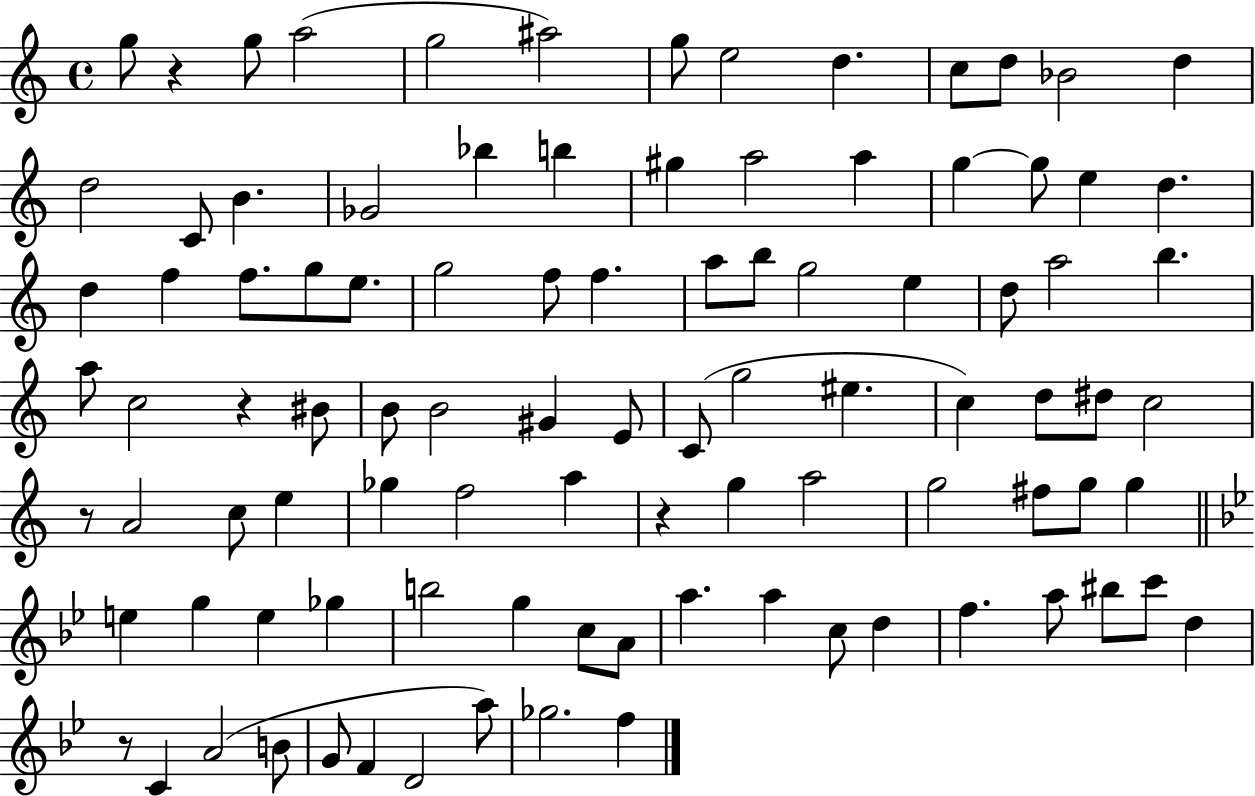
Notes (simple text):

G5/e R/q G5/e A5/h G5/h A#5/h G5/e E5/h D5/q. C5/e D5/e Bb4/h D5/q D5/h C4/e B4/q. Gb4/h Bb5/q B5/q G#5/q A5/h A5/q G5/q G5/e E5/q D5/q. D5/q F5/q F5/e. G5/e E5/e. G5/h F5/e F5/q. A5/e B5/e G5/h E5/q D5/e A5/h B5/q. A5/e C5/h R/q B#4/e B4/e B4/h G#4/q E4/e C4/e G5/h E#5/q. C5/q D5/e D#5/e C5/h R/e A4/h C5/e E5/q Gb5/q F5/h A5/q R/q G5/q A5/h G5/h F#5/e G5/e G5/q E5/q G5/q E5/q Gb5/q B5/h G5/q C5/e A4/e A5/q. A5/q C5/e D5/q F5/q. A5/e B#5/e C6/e D5/q R/e C4/q A4/h B4/e G4/e F4/q D4/h A5/e Gb5/h. F5/q